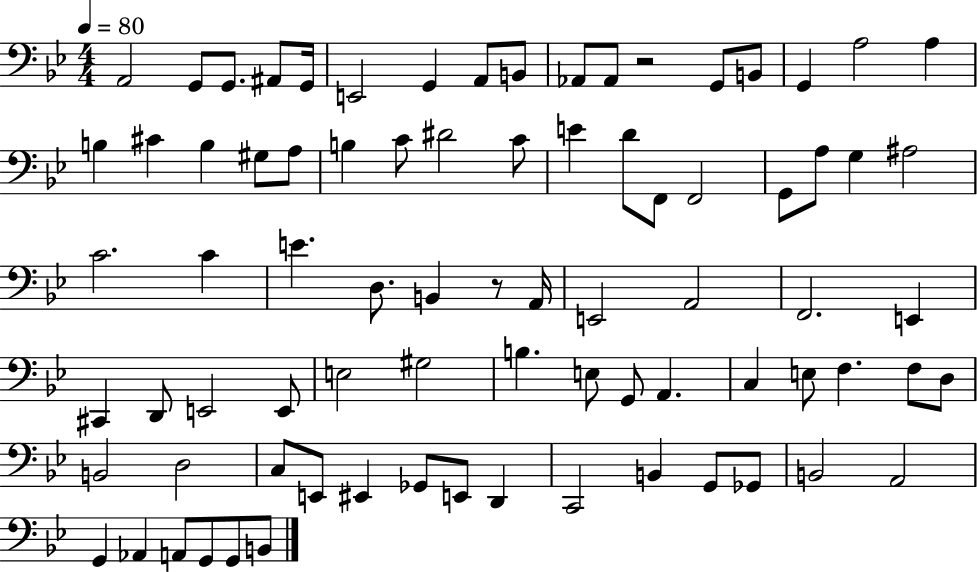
{
  \clef bass
  \numericTimeSignature
  \time 4/4
  \key bes \major
  \tempo 4 = 80
  a,2 g,8 g,8. ais,8 g,16 | e,2 g,4 a,8 b,8 | aes,8 aes,8 r2 g,8 b,8 | g,4 a2 a4 | \break b4 cis'4 b4 gis8 a8 | b4 c'8 dis'2 c'8 | e'4 d'8 f,8 f,2 | g,8 a8 g4 ais2 | \break c'2. c'4 | e'4. d8. b,4 r8 a,16 | e,2 a,2 | f,2. e,4 | \break cis,4 d,8 e,2 e,8 | e2 gis2 | b4. e8 g,8 a,4. | c4 e8 f4. f8 d8 | \break b,2 d2 | c8 e,8 eis,4 ges,8 e,8 d,4 | c,2 b,4 g,8 ges,8 | b,2 a,2 | \break g,4 aes,4 a,8 g,8 g,8 b,8 | \bar "|."
}